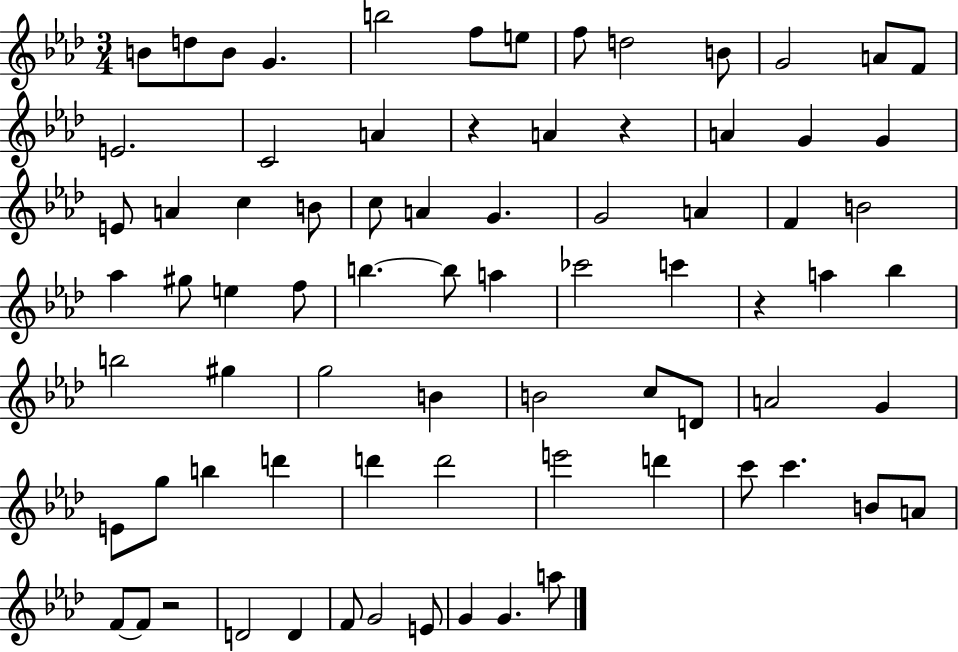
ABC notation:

X:1
T:
M:3/4
L:1/8
K:Ab
=B =d =B G3 | =b4 f =e | f =d4 =B | G4 =A F |
=E6 | C4 =A2 | z2 =A2 z2 | =A2 G2 G2 |
=E =A2 c2 =B | c =A2 G3 | G4 =A2 | F2 =B4 |
a2 ^g =e2 f | =b3- =b =a2 | _c'4 =c'2 | z2 =a2 b2 |
=b4 ^g2 | g4 =B2 | =B4 c =D | =A4 G2 |
=E g =b2 =d'2 | =d'2 =d'4 | =e'4 =d'2 | c' c'3 =B =A |
F- F z4 | =D4 =D2 | F G4 =E | G2 G3 =a |]